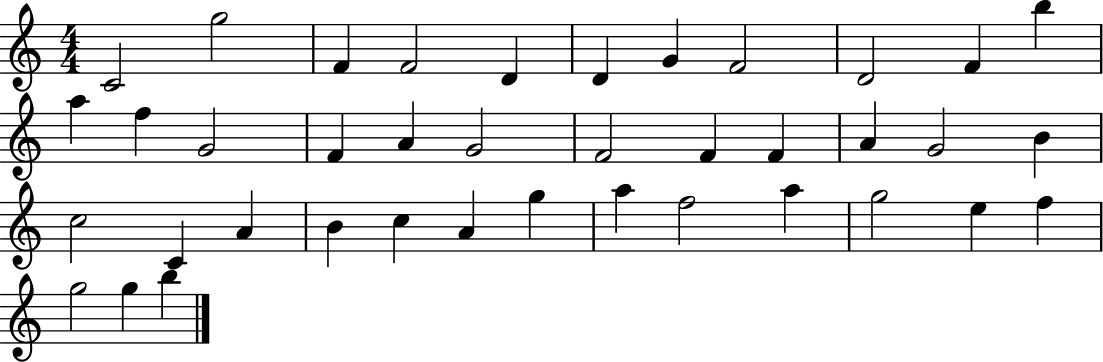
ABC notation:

X:1
T:
M:4/4
L:1/8
K:C
C4 g4 | F2 F4 D2 | D2 G2 F4 | D4 F2 b2 |
a2 f2 G4 | F2 A2 G4 | F4 F2 F2 | A2 G4 B2 |
c4 C2 A2 | B2 c2 A2 g2 | a2 f4 a2 | g4 e2 f2 |
g4 g2 b2 |]